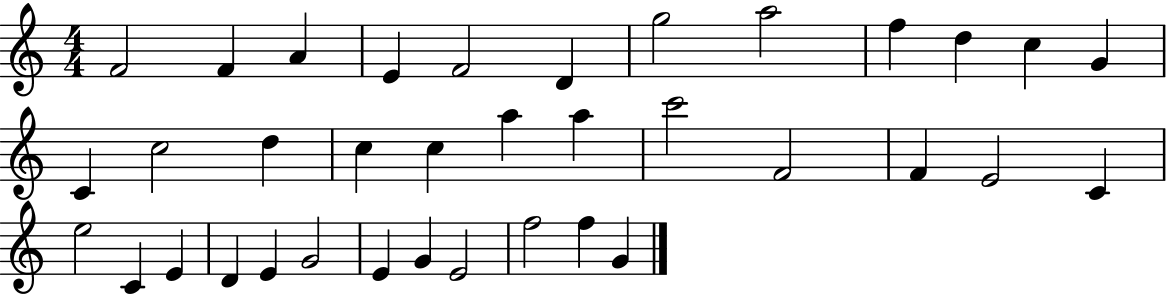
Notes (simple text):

F4/h F4/q A4/q E4/q F4/h D4/q G5/h A5/h F5/q D5/q C5/q G4/q C4/q C5/h D5/q C5/q C5/q A5/q A5/q C6/h F4/h F4/q E4/h C4/q E5/h C4/q E4/q D4/q E4/q G4/h E4/q G4/q E4/h F5/h F5/q G4/q